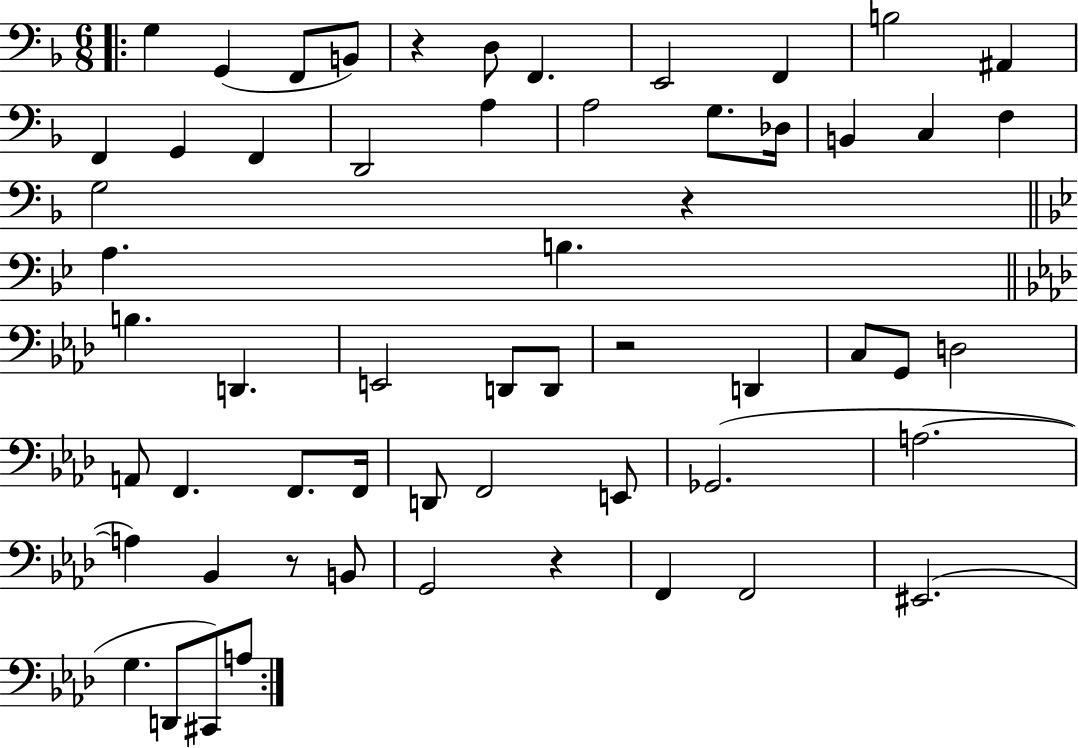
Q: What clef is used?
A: bass